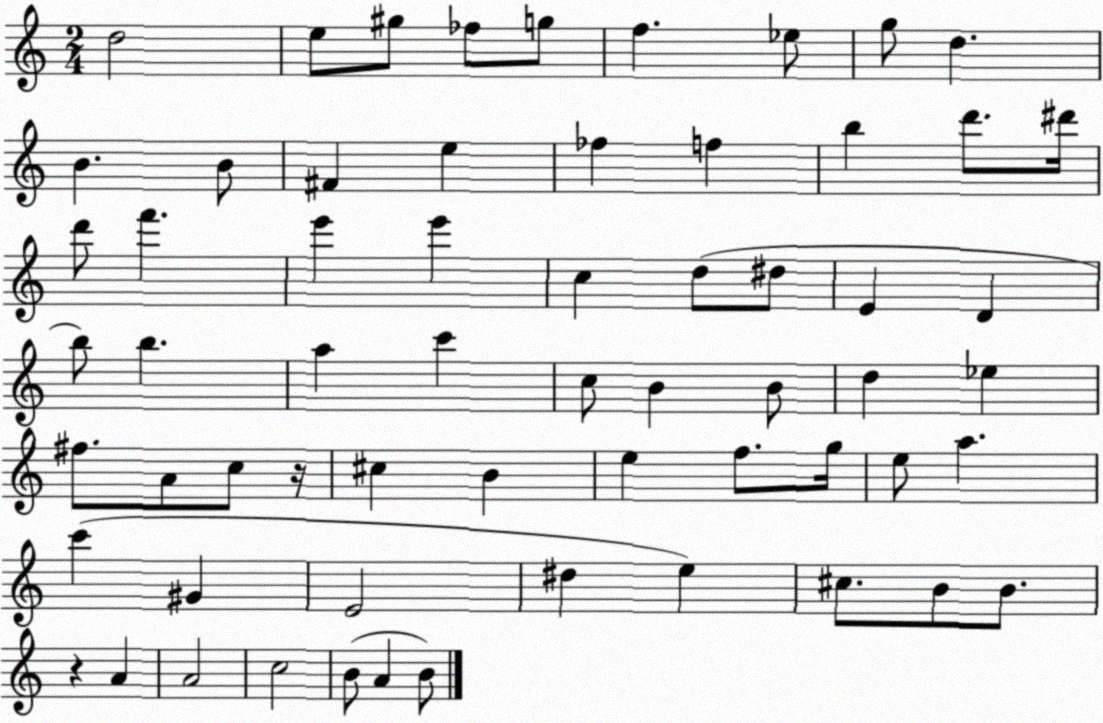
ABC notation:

X:1
T:
M:2/4
L:1/8
K:C
d4 | e ^g _f =g | f3 _e | g d3 |
B3 B | ^F2 e2 | _f2 =f2 | b2 d'3/2 ^d'/2 |
d' f'3 | e'2 e'2 | c2 (d ^d | E2 D2 |
b) b3 | a2 c'2 | c B2 B | d2 _e2 |
^f3/2 A c z/2 | ^c2 B2 | e2 f3/2 g/2 | e a3 |
(c'2 ^G2 | E4 | ^d2 e2) | ^c3/2 B B3/2 |
z2 A2 | A4 | c4 | (B A2 B) |]